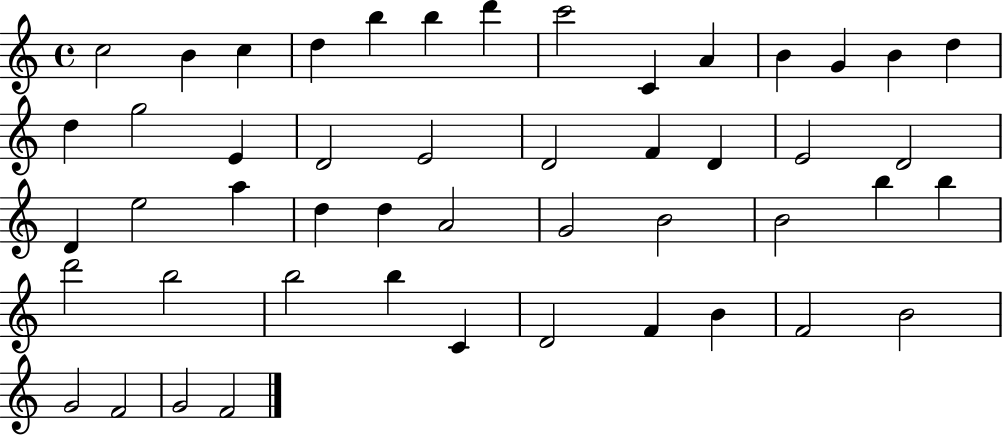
{
  \clef treble
  \time 4/4
  \defaultTimeSignature
  \key c \major
  c''2 b'4 c''4 | d''4 b''4 b''4 d'''4 | c'''2 c'4 a'4 | b'4 g'4 b'4 d''4 | \break d''4 g''2 e'4 | d'2 e'2 | d'2 f'4 d'4 | e'2 d'2 | \break d'4 e''2 a''4 | d''4 d''4 a'2 | g'2 b'2 | b'2 b''4 b''4 | \break d'''2 b''2 | b''2 b''4 c'4 | d'2 f'4 b'4 | f'2 b'2 | \break g'2 f'2 | g'2 f'2 | \bar "|."
}